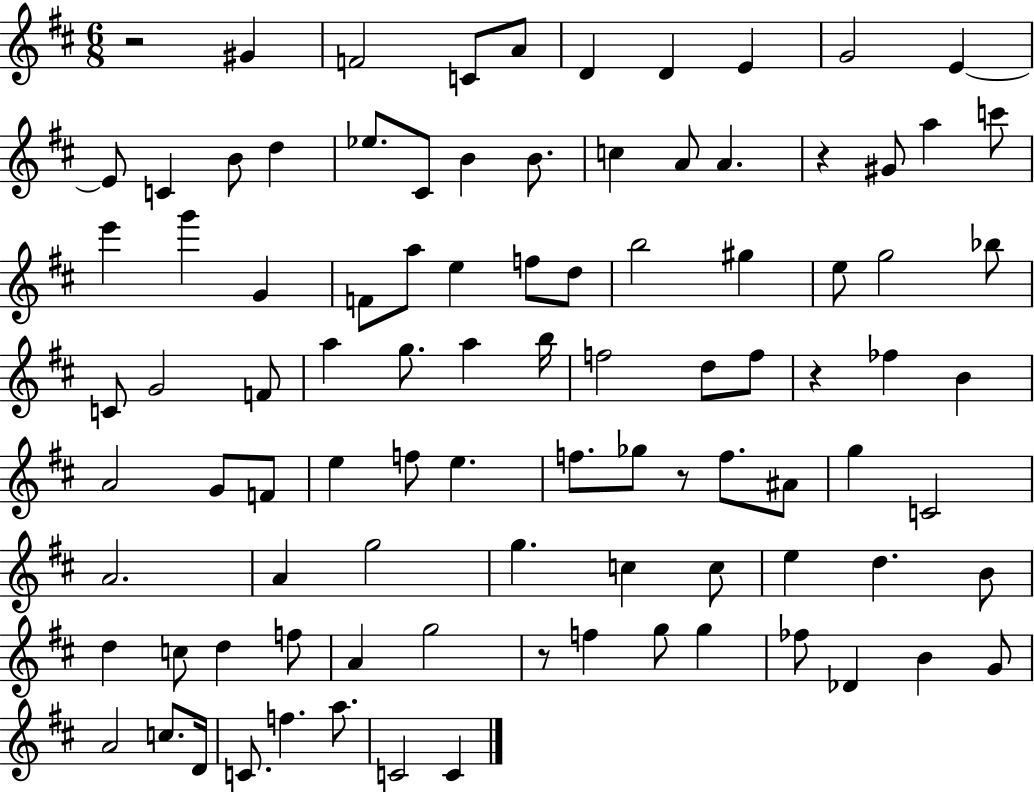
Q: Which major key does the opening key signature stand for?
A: D major